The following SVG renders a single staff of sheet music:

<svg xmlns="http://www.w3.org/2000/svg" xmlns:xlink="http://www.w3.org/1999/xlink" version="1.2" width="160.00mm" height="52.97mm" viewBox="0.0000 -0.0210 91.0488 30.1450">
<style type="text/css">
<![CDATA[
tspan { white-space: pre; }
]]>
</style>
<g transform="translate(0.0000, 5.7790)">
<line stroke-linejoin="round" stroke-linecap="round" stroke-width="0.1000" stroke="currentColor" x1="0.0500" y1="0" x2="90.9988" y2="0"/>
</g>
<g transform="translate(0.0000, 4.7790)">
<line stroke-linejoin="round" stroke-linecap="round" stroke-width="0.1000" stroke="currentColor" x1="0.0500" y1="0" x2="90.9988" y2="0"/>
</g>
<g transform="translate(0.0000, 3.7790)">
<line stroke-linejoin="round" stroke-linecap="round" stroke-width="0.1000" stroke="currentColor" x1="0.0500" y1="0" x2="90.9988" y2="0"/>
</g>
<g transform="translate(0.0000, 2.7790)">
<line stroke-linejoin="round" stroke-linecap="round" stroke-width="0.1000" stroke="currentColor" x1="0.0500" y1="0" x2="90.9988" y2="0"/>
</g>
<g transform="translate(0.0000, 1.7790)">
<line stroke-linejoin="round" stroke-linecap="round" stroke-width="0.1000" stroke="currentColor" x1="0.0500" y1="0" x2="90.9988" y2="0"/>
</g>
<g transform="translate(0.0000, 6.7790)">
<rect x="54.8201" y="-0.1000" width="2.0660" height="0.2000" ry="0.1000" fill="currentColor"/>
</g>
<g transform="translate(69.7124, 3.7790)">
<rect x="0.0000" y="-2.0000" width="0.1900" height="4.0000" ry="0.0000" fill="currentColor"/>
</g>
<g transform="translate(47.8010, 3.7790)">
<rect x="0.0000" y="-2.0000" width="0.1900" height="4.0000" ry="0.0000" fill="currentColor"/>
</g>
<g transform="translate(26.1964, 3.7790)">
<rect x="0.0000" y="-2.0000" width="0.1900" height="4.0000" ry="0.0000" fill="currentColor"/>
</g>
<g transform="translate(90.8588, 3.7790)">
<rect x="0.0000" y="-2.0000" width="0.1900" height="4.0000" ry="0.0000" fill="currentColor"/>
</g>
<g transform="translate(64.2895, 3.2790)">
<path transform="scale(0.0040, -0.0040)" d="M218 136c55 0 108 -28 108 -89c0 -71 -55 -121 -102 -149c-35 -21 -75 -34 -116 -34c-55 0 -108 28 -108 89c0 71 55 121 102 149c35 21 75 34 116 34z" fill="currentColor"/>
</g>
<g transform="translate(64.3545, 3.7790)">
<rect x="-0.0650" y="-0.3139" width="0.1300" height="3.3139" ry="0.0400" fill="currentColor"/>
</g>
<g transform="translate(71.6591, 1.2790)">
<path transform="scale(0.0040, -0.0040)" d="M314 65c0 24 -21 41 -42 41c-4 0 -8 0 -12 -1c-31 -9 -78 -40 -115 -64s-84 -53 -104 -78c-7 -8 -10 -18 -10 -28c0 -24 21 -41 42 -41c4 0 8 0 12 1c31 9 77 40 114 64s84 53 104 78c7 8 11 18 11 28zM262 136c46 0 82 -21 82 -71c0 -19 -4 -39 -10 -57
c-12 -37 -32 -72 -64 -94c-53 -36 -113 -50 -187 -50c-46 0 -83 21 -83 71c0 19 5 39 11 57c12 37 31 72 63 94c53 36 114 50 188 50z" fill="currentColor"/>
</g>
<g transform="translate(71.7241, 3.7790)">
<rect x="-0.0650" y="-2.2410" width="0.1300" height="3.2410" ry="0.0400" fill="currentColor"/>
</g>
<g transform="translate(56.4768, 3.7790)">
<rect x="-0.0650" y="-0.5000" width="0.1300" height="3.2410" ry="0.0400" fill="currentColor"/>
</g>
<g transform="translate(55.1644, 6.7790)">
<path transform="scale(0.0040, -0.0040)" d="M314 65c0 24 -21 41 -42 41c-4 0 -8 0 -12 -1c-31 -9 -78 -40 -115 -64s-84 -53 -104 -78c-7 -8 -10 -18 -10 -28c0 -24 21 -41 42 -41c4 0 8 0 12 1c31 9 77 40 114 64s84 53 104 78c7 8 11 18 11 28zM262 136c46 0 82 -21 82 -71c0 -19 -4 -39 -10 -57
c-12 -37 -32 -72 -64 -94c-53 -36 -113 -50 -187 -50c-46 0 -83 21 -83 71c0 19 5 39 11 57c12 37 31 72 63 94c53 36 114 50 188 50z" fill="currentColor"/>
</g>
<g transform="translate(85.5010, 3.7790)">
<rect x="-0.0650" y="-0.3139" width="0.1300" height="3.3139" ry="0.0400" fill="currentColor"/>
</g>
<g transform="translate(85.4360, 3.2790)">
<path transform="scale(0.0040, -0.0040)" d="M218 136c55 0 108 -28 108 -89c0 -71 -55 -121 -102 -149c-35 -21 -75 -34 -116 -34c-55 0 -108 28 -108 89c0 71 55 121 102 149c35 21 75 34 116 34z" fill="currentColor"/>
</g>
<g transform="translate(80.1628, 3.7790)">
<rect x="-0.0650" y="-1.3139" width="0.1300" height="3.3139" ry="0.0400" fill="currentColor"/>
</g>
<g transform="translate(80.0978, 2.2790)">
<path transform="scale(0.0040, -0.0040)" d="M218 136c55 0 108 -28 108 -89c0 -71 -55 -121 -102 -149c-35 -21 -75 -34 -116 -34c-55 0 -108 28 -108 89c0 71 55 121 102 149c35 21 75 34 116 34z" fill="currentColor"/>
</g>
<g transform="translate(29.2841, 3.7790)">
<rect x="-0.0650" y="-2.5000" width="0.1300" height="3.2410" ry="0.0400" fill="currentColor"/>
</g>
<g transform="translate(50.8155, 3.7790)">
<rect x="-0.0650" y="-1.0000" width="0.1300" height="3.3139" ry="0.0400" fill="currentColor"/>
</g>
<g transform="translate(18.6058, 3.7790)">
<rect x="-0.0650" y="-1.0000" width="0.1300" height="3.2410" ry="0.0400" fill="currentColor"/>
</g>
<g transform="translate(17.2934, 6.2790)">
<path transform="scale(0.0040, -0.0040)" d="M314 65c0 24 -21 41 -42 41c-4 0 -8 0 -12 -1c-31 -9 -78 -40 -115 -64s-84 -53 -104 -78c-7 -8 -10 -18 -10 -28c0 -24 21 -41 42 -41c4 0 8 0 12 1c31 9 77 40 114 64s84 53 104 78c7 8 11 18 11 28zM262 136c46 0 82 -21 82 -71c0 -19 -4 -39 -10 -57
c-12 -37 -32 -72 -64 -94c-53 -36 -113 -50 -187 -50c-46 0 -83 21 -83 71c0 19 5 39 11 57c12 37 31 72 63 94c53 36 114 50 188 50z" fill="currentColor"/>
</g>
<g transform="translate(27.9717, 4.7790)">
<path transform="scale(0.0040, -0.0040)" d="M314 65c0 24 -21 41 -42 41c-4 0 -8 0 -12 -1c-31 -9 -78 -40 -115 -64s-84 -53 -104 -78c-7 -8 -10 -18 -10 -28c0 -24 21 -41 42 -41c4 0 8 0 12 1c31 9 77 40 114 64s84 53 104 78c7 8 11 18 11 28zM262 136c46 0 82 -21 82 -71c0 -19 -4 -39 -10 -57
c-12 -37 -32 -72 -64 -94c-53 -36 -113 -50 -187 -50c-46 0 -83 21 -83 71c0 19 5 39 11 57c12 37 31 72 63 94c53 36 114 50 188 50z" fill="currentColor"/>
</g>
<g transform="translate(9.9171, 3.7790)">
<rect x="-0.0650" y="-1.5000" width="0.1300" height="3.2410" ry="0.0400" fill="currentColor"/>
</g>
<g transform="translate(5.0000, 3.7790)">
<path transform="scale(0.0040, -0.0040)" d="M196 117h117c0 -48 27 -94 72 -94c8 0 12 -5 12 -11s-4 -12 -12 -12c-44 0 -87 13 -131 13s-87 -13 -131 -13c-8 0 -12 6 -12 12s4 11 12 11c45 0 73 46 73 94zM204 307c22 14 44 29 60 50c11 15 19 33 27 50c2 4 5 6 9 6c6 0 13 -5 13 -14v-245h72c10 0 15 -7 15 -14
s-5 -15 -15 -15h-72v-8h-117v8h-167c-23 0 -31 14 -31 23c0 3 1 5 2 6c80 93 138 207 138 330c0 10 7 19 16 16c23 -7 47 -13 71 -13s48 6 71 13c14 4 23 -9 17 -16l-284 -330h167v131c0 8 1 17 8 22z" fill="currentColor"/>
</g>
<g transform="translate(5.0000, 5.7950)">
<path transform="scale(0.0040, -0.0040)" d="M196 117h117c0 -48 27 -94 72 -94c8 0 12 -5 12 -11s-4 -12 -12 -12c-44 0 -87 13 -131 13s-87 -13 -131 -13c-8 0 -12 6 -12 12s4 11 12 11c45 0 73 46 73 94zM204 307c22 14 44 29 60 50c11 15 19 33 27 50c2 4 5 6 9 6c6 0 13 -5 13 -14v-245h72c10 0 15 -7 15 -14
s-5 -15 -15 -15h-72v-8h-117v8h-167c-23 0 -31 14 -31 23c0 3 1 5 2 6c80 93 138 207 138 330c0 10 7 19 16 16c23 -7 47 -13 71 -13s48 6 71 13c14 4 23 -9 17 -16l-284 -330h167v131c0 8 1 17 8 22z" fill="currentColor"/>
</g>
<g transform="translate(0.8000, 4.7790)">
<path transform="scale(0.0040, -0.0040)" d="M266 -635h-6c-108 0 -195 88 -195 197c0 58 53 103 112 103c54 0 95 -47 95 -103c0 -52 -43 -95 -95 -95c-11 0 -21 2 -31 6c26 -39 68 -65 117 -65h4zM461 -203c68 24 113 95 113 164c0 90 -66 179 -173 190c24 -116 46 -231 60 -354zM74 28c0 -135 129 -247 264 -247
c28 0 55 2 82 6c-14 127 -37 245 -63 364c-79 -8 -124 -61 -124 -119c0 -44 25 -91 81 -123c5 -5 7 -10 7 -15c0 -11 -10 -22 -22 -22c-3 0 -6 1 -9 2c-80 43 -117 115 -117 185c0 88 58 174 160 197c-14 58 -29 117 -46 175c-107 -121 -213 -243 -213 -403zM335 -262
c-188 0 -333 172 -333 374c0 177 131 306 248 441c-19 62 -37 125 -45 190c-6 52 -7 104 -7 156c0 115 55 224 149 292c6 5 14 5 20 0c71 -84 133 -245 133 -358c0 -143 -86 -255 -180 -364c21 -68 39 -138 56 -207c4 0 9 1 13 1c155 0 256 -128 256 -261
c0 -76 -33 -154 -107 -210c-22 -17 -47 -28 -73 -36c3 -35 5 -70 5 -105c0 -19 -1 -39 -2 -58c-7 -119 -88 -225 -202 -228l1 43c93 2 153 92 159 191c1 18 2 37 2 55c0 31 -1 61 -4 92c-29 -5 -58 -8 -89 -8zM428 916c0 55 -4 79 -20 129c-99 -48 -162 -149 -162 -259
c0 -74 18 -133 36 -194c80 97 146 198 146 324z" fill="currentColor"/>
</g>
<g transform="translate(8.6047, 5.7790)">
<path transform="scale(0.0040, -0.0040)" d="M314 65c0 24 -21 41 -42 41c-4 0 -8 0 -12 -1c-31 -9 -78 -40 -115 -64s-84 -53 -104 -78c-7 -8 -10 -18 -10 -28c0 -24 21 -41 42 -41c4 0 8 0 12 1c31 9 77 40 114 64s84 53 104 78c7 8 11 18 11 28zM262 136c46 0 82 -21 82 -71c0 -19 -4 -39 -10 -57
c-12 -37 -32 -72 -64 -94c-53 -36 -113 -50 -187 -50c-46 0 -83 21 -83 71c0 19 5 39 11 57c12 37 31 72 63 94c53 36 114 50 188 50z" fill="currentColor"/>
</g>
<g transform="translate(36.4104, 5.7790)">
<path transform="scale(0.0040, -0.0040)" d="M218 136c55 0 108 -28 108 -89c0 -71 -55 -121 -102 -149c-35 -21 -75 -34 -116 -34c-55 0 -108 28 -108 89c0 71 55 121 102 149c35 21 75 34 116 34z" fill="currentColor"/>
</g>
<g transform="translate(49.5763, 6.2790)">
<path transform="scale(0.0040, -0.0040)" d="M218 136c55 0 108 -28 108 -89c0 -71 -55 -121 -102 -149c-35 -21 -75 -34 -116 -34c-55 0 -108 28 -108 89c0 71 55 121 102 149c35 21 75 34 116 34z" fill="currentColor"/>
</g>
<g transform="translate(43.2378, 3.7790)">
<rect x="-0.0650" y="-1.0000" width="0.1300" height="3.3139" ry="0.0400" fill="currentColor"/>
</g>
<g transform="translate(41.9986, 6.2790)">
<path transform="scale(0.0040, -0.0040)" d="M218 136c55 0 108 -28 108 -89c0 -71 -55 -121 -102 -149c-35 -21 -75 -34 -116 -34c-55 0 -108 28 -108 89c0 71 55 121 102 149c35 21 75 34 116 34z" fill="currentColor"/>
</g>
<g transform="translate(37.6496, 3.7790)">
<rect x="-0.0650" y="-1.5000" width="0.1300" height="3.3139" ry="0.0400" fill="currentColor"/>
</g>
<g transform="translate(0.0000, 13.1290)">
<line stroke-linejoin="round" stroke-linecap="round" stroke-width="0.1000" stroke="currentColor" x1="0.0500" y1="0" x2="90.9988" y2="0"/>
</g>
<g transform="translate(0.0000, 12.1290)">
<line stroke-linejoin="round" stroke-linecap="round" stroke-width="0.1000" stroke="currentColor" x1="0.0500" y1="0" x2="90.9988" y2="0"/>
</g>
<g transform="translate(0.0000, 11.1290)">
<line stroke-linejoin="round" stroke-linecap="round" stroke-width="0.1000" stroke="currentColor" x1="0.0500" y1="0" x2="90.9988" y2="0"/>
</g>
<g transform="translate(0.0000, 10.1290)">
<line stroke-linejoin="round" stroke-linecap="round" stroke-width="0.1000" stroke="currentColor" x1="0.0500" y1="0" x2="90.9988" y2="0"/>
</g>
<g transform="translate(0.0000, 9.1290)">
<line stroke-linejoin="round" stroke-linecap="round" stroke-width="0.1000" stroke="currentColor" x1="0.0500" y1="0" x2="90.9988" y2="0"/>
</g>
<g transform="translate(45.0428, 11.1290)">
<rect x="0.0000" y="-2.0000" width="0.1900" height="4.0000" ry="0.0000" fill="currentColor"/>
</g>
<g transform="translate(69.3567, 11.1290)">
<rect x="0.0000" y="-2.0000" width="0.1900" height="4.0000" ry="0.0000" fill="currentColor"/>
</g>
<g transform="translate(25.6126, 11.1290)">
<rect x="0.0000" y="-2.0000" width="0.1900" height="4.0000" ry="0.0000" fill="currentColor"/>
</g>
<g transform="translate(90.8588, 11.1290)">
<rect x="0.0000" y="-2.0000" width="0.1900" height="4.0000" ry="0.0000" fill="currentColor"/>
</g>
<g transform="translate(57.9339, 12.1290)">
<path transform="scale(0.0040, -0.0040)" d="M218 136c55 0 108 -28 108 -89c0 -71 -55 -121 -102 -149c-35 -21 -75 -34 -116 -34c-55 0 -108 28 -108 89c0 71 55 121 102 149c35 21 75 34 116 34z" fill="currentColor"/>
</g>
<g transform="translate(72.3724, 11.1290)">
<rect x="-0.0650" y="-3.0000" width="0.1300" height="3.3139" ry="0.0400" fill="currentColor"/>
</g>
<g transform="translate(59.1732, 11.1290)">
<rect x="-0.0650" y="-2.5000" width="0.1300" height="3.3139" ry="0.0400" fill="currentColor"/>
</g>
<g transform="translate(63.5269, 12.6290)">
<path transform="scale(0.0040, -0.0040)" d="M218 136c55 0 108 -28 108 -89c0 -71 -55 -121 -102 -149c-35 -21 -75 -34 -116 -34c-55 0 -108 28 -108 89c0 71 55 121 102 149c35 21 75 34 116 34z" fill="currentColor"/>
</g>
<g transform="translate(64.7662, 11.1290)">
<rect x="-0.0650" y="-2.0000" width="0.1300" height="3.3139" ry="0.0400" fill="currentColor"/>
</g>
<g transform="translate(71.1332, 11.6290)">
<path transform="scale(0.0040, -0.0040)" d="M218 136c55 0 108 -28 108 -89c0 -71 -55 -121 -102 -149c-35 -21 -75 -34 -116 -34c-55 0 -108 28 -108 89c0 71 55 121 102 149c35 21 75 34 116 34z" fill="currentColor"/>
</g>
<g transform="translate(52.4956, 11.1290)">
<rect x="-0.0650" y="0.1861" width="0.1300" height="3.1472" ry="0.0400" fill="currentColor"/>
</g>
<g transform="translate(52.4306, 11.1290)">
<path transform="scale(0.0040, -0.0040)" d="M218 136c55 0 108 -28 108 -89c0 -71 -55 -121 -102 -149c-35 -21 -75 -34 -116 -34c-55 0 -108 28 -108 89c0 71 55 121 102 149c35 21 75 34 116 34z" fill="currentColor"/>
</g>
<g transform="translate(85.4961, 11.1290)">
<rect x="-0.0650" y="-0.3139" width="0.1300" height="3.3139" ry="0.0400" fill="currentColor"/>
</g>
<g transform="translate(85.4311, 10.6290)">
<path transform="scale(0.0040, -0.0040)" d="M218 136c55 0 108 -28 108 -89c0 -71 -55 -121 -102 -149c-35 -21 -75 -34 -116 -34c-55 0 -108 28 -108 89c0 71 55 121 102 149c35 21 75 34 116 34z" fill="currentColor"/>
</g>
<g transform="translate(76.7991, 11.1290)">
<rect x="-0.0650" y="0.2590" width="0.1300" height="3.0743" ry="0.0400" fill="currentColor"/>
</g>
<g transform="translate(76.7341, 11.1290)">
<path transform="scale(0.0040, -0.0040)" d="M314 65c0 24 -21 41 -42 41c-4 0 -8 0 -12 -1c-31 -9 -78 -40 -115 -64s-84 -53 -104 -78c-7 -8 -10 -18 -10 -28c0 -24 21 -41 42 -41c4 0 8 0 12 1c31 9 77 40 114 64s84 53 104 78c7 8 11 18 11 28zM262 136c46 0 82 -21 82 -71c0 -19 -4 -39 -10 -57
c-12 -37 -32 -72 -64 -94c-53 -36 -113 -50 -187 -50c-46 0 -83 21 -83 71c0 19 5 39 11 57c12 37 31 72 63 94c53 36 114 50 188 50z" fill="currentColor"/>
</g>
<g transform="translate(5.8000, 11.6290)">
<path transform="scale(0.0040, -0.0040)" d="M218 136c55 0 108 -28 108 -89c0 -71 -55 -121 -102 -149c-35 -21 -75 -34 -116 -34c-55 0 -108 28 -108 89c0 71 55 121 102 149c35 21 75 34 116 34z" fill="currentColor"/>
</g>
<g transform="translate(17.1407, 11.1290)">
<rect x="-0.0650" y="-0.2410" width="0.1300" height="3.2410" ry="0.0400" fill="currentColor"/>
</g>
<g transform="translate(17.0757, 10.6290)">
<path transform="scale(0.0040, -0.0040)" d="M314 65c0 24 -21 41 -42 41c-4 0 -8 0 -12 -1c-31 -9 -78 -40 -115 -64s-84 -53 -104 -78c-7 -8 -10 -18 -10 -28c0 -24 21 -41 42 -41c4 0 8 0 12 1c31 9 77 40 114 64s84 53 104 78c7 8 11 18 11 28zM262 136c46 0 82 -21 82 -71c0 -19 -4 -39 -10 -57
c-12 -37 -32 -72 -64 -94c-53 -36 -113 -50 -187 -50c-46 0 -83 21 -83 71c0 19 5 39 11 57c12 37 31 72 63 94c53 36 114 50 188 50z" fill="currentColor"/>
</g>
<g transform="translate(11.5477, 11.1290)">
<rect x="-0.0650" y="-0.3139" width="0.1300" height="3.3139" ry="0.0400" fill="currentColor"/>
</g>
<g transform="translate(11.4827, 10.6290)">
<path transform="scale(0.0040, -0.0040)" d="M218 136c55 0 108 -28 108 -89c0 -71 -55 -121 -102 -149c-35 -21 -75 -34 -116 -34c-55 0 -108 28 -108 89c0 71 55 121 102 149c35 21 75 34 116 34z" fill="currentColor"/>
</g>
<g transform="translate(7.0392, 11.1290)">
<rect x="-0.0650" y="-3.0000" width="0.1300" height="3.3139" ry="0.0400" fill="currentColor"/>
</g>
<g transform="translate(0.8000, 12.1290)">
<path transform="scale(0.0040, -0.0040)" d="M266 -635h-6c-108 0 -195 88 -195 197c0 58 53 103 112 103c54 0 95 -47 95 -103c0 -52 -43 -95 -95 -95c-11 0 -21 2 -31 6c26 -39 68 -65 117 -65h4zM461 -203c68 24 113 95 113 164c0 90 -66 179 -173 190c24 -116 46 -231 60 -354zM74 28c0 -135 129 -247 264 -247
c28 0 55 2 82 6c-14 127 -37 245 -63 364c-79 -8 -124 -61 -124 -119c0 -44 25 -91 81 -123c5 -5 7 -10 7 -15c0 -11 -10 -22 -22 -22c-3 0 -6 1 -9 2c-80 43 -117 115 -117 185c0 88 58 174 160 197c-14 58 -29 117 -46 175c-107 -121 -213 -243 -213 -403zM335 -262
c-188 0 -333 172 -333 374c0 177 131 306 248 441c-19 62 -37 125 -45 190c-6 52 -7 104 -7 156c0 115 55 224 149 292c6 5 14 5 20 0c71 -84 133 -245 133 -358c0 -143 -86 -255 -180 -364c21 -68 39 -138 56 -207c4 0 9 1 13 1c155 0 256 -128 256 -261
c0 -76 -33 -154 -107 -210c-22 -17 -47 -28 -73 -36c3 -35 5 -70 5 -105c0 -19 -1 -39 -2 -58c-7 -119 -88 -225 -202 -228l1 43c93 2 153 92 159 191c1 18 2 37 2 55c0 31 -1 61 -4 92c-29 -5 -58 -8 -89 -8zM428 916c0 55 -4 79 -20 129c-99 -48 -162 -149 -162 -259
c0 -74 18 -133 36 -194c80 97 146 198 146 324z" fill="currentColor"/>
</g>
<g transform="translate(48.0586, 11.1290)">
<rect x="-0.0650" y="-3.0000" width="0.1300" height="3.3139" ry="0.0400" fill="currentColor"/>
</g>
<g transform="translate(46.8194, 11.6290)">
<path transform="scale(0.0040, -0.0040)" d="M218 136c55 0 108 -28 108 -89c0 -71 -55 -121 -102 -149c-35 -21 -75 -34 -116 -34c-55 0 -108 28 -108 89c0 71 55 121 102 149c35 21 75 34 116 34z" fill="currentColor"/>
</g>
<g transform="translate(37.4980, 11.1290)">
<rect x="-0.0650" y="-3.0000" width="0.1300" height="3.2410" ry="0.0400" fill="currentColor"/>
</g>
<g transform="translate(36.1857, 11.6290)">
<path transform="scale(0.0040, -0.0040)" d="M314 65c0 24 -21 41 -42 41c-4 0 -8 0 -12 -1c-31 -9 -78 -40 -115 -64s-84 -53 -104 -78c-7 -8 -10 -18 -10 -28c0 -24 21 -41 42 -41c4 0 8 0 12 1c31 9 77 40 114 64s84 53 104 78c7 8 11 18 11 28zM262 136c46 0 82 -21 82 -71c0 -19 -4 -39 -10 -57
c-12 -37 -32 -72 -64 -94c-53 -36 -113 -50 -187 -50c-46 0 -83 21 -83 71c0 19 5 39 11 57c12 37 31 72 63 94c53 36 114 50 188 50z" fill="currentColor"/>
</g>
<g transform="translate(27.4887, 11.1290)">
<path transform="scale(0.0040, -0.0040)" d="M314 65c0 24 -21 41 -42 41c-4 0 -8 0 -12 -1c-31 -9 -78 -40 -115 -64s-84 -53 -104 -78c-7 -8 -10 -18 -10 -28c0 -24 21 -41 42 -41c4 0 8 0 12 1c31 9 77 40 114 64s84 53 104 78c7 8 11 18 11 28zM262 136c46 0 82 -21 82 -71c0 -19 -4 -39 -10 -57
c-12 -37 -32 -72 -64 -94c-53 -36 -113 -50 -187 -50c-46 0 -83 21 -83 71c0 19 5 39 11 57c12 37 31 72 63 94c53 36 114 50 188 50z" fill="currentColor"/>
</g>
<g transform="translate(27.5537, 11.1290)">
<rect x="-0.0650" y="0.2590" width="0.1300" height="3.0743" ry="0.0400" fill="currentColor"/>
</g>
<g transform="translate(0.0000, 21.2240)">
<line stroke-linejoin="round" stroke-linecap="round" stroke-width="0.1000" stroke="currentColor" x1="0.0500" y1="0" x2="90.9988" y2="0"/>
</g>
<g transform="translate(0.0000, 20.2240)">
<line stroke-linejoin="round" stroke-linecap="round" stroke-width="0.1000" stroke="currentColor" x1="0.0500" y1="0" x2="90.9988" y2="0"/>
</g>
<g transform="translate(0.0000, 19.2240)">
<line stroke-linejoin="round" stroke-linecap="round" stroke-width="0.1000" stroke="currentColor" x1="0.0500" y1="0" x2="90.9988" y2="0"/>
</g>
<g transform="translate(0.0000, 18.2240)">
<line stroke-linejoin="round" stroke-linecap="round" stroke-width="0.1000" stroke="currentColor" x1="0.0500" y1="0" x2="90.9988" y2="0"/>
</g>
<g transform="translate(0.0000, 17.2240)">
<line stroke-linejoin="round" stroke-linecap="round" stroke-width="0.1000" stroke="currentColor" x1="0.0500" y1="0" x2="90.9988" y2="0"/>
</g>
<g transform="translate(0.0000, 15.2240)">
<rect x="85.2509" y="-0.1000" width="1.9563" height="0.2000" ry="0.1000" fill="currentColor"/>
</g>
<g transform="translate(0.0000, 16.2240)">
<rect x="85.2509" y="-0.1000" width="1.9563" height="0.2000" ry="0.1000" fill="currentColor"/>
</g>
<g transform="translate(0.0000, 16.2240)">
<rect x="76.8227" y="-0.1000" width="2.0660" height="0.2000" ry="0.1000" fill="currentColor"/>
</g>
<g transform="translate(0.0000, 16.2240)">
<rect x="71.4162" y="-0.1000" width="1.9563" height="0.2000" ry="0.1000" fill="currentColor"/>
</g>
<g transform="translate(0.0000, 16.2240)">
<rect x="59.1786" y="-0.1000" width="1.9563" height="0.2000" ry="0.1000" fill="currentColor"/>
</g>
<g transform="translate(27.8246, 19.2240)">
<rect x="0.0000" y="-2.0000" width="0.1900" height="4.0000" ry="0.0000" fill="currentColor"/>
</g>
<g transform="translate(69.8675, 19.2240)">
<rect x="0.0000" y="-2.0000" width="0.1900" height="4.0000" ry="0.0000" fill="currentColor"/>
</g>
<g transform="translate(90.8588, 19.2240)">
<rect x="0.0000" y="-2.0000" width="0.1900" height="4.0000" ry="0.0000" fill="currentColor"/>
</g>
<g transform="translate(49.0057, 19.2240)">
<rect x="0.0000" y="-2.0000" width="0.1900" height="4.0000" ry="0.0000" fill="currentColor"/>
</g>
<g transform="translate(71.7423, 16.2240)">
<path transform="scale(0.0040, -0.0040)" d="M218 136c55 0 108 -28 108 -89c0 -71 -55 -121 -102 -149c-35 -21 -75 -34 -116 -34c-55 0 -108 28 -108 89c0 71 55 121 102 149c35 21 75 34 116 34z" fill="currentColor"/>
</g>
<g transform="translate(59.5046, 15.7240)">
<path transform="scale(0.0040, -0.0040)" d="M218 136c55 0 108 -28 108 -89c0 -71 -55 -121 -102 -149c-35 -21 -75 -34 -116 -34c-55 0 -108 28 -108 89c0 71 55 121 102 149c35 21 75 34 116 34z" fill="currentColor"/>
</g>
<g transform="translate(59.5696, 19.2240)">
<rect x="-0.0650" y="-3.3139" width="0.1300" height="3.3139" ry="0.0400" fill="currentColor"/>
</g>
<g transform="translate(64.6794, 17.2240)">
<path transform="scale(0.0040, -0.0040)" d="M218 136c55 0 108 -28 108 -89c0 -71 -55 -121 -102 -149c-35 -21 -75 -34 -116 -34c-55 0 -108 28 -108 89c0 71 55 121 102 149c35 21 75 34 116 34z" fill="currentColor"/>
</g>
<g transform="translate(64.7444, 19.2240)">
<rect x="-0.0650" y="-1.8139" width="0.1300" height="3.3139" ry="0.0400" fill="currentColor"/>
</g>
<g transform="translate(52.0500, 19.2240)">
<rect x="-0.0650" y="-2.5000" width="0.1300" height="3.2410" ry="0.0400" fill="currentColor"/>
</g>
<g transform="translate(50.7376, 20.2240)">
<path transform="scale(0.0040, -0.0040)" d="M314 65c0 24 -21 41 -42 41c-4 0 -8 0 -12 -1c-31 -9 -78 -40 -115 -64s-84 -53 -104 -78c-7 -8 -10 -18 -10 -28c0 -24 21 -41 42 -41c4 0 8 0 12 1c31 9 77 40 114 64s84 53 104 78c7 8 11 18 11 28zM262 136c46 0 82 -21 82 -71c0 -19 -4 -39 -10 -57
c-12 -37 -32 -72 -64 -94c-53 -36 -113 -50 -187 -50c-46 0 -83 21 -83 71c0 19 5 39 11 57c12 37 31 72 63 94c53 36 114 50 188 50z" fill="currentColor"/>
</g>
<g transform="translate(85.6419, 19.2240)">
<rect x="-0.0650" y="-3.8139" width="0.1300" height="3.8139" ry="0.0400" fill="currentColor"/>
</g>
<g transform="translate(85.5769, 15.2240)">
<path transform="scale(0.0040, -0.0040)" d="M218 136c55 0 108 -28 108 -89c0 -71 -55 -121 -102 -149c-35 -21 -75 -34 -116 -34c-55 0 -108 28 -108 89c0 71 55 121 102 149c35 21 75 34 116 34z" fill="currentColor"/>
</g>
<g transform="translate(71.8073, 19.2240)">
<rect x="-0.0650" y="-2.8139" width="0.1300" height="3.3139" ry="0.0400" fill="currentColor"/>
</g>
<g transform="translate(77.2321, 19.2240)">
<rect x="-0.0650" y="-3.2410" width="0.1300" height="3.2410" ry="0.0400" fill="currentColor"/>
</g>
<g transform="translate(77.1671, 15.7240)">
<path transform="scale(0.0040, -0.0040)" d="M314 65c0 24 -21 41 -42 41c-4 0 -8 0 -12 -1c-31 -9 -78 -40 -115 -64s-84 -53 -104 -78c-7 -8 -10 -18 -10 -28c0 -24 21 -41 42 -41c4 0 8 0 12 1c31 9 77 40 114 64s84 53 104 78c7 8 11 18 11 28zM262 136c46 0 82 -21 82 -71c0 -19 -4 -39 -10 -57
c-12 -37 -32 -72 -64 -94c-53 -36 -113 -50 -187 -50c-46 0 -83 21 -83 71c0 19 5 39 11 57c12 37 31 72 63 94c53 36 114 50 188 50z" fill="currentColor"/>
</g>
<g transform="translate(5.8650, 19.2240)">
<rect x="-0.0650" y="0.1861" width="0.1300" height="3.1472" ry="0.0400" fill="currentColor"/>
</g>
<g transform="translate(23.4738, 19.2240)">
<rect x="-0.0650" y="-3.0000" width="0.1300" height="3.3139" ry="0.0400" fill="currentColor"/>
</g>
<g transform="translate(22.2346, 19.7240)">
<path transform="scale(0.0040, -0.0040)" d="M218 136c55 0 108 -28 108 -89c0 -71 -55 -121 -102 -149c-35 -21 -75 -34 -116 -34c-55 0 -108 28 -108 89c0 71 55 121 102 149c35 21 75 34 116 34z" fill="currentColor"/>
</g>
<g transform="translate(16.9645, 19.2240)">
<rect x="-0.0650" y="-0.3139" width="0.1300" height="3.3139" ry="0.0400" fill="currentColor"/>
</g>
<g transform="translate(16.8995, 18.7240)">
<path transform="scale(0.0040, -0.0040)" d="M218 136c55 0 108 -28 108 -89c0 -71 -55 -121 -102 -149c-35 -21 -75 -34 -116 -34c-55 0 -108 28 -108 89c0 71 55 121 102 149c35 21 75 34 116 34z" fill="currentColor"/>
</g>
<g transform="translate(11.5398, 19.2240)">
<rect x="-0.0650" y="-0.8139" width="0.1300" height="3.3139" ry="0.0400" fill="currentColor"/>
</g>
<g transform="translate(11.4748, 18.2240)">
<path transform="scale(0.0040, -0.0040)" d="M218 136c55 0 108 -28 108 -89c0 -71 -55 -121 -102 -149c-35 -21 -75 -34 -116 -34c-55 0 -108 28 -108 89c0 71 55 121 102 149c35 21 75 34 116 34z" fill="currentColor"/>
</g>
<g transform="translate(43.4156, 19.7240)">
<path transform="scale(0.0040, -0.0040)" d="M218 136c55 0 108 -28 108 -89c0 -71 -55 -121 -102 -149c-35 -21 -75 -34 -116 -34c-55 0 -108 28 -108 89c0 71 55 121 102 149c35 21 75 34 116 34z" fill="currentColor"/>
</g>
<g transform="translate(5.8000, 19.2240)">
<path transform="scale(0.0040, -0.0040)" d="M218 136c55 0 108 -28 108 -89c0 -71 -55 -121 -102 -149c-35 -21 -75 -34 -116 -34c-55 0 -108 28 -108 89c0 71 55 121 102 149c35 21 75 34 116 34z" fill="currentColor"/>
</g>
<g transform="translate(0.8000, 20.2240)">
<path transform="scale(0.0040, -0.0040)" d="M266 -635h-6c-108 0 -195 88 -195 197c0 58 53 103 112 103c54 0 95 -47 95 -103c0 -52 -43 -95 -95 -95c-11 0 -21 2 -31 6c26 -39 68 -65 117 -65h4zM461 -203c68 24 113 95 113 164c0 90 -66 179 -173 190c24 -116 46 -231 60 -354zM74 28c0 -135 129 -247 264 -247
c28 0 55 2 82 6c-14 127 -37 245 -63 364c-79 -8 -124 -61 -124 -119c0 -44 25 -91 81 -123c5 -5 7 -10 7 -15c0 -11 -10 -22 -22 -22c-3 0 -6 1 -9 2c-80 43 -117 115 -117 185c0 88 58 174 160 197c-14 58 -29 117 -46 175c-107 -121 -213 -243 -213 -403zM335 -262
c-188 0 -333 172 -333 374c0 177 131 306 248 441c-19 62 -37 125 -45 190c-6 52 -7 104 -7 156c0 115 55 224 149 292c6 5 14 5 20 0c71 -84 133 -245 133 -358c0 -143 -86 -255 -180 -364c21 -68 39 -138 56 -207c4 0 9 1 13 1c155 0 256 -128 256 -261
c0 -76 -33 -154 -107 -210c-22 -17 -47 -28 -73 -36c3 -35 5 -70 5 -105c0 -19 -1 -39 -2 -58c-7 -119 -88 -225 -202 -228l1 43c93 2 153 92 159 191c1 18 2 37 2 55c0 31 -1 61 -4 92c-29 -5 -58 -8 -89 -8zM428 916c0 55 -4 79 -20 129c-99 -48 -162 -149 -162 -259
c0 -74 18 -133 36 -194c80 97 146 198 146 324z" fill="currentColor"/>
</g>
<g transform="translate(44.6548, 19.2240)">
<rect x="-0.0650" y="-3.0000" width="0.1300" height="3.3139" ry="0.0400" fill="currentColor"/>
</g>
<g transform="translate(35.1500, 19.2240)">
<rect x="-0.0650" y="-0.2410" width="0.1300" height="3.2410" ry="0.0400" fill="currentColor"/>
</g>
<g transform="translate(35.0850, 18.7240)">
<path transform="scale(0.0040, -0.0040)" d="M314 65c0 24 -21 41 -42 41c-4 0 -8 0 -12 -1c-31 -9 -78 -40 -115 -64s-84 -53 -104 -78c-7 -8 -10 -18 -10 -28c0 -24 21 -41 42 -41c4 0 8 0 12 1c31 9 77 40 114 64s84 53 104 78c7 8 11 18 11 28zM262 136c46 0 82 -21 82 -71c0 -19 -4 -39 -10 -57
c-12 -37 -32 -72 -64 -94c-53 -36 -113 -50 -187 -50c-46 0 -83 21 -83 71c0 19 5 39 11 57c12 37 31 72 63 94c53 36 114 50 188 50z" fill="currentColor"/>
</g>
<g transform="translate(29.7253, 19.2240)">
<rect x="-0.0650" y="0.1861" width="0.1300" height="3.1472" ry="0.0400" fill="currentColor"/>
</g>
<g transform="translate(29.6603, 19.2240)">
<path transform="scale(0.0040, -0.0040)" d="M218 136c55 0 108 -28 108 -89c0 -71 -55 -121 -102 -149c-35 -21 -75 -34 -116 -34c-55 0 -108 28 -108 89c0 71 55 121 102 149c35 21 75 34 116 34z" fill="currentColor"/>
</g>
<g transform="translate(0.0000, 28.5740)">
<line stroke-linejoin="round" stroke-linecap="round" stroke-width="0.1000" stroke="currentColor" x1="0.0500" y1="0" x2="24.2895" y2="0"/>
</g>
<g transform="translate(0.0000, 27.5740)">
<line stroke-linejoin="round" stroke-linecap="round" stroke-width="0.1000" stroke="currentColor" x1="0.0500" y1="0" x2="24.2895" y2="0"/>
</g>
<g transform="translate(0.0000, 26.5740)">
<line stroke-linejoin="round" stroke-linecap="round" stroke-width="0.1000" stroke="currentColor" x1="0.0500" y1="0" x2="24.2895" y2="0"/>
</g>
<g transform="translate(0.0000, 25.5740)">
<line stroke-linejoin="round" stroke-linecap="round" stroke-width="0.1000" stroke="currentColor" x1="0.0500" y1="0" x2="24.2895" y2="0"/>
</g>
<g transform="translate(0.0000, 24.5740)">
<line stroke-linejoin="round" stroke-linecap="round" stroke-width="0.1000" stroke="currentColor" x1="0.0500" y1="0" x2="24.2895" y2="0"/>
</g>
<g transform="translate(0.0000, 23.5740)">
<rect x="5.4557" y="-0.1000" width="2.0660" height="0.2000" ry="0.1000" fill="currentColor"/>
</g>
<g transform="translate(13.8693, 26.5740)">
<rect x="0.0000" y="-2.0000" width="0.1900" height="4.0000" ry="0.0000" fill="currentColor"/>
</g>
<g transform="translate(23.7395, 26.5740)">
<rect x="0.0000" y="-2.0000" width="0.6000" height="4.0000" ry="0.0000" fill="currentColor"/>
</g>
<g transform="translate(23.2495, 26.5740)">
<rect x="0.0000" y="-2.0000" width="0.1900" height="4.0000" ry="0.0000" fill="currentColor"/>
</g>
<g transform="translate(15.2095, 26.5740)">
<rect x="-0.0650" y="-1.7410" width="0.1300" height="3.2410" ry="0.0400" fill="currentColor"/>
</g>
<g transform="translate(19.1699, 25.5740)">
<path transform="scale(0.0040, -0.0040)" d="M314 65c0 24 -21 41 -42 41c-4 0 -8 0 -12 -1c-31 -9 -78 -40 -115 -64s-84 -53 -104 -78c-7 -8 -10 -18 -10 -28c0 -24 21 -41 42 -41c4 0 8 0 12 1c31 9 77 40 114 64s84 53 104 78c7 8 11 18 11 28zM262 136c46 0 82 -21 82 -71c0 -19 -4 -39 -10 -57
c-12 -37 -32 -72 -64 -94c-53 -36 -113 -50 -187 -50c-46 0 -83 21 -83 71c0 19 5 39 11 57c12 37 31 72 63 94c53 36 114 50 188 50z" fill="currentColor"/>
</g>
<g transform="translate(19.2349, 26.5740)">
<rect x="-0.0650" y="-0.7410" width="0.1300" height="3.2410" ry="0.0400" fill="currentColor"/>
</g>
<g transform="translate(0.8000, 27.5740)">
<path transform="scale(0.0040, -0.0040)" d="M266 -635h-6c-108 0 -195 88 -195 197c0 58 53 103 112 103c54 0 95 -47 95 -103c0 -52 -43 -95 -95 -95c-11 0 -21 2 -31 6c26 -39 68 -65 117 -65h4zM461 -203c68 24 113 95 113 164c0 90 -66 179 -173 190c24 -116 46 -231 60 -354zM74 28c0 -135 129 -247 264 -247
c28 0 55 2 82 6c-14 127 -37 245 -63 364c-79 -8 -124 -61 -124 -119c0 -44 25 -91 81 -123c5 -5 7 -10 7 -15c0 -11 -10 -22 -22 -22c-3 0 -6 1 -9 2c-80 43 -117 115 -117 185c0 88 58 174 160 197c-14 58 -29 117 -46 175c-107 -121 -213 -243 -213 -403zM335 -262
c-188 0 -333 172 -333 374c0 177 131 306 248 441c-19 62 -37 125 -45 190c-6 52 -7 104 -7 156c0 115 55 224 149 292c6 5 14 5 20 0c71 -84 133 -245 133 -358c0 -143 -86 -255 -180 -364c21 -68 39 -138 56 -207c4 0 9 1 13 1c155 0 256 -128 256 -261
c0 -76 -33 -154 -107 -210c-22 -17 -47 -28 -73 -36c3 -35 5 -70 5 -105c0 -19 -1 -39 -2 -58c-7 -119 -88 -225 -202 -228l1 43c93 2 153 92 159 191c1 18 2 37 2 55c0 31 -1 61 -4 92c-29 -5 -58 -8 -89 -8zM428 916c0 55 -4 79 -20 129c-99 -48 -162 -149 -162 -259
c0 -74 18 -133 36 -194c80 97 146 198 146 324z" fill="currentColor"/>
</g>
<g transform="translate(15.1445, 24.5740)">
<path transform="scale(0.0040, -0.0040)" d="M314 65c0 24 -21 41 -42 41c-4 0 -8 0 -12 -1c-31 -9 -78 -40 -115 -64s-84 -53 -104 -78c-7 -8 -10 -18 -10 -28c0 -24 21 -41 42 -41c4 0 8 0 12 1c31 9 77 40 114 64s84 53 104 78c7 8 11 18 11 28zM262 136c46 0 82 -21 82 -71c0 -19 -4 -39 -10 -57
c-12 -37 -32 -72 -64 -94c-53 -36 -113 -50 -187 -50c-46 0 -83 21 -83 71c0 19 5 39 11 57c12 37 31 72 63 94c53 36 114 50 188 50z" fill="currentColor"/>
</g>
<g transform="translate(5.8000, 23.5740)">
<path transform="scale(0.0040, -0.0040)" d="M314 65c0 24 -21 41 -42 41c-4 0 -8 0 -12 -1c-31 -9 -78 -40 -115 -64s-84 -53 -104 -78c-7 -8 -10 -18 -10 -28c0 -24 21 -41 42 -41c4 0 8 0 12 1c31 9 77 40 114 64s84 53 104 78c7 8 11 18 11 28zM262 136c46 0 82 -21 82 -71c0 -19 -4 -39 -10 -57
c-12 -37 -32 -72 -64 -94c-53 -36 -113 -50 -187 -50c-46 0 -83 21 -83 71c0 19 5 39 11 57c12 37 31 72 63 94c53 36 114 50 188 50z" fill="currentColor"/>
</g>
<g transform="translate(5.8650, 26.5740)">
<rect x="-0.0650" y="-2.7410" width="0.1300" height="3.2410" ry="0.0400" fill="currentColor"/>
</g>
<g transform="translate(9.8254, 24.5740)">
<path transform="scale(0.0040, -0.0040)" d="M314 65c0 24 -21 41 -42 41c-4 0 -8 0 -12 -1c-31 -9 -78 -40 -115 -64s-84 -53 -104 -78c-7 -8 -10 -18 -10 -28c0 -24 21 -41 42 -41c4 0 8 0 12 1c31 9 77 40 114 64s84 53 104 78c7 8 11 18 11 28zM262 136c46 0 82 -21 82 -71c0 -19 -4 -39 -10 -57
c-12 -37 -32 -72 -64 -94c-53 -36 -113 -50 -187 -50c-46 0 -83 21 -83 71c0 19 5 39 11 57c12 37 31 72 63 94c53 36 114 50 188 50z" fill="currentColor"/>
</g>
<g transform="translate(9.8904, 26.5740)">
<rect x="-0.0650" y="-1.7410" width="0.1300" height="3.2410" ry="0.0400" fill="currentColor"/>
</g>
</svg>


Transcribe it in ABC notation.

X:1
T:
M:4/4
L:1/8
K:C
E4 D4 | G4 E2 D2 | D2 C4 c2 | g4 e2 c2 |
A2 c2 c4 | B4 A4 | A2 B2 G2 F2 | A2 B4 c2 |
B2 d2 c2 A2 | B2 c4 A2 | G4 b2 f2 | a2 b4 c'2 |
a4 f4 | f4 d4 |]